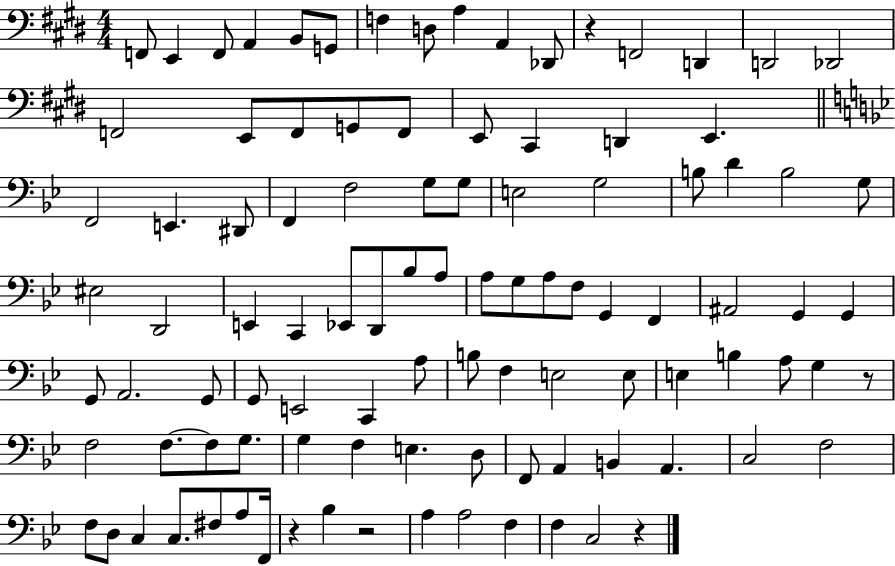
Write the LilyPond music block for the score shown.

{
  \clef bass
  \numericTimeSignature
  \time 4/4
  \key e \major
  f,8 e,4 f,8 a,4 b,8 g,8 | f4 d8 a4 a,4 des,8 | r4 f,2 d,4 | d,2 des,2 | \break f,2 e,8 f,8 g,8 f,8 | e,8 cis,4 d,4 e,4. | \bar "||" \break \key g \minor f,2 e,4. dis,8 | f,4 f2 g8 g8 | e2 g2 | b8 d'4 b2 g8 | \break eis2 d,2 | e,4 c,4 ees,8 d,8 bes8 a8 | a8 g8 a8 f8 g,4 f,4 | ais,2 g,4 g,4 | \break g,8 a,2. g,8 | g,8 e,2 c,4 a8 | b8 f4 e2 e8 | e4 b4 a8 g4 r8 | \break f2 f8.~ f8 g8. | g4 f4 e4. d8 | f,8 a,4 b,4 a,4. | c2 f2 | \break f8 d8 c4 c8. fis8 a8 f,16 | r4 bes4 r2 | a4 a2 f4 | f4 c2 r4 | \break \bar "|."
}